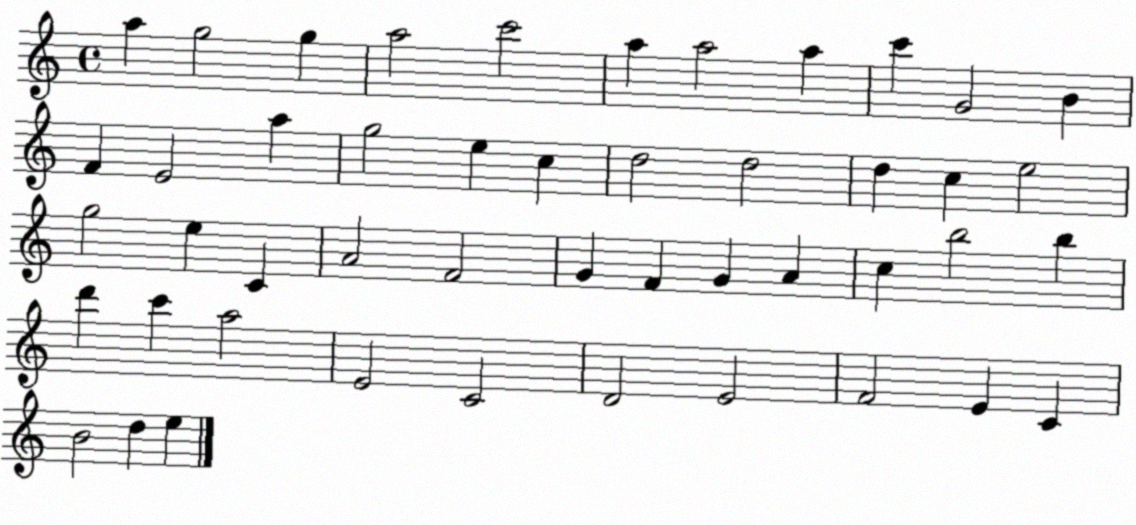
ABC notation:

X:1
T:
M:C
L:1/8
K:C
a2 g4 g2 | a4 c'4 | a2 a4 a2 | c'2 G4 B2 |
F2 E4 a2 | g4 e2 c2 | d4 d4 | d2 c2 e4 |
g4 e2 C2 | A4 F4 | G2 F2 G2 A2 | c2 b4 b2 |
d'2 c'2 a4 | E4 C4 | D4 E4 | F4 E2 C2 |
B4 d2 e2 |]